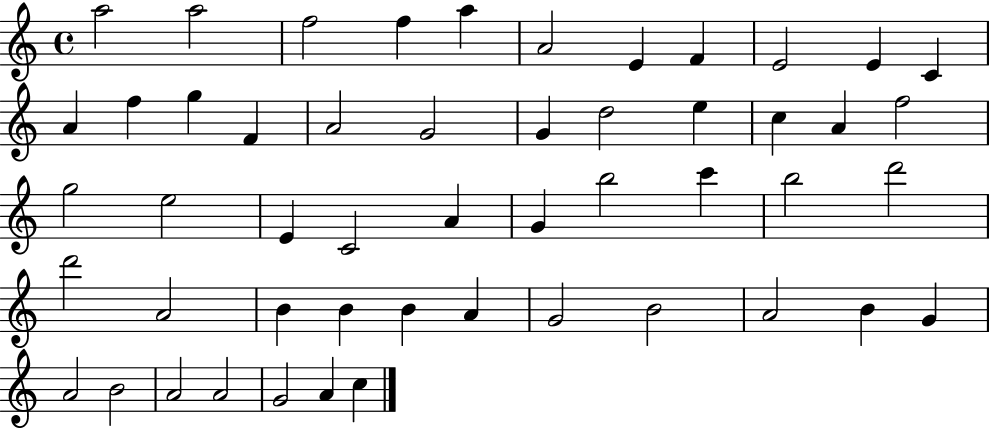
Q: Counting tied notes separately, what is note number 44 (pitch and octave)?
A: G4